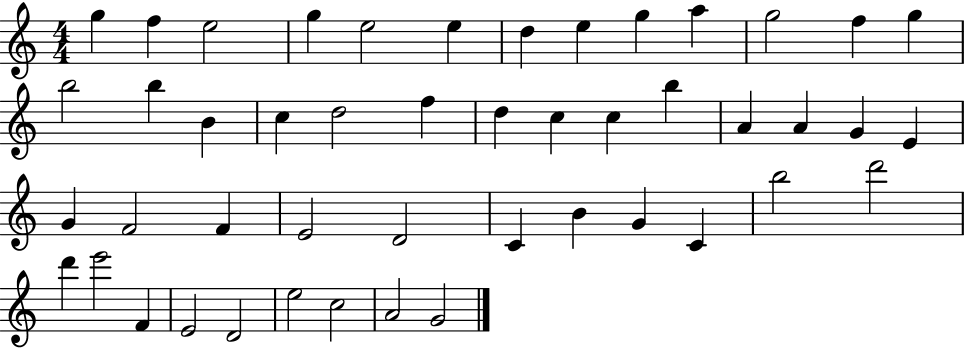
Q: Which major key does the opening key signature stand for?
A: C major